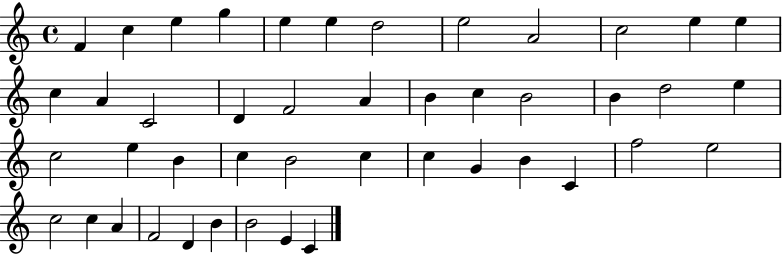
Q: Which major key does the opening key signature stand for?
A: C major